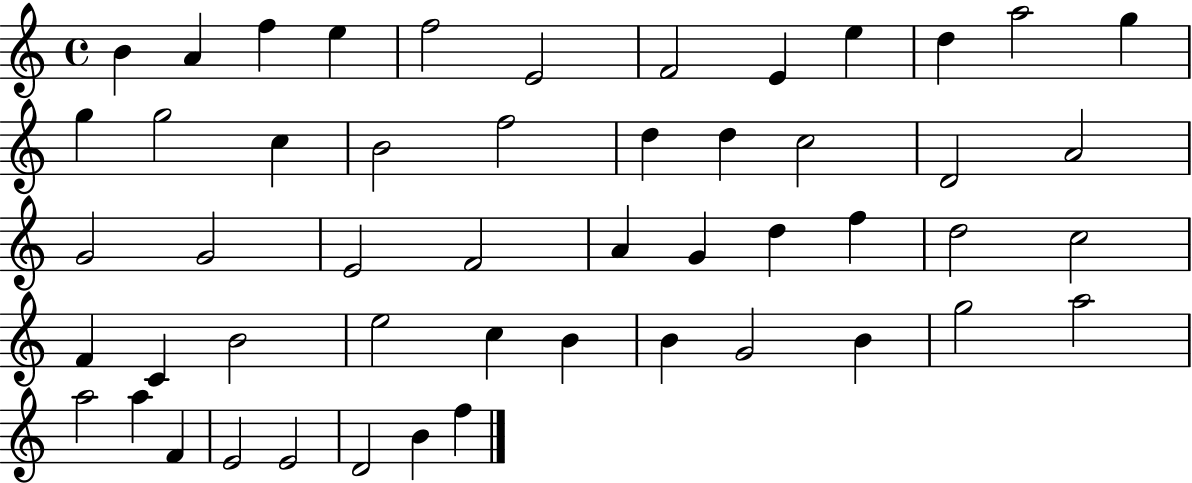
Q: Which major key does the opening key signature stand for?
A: C major